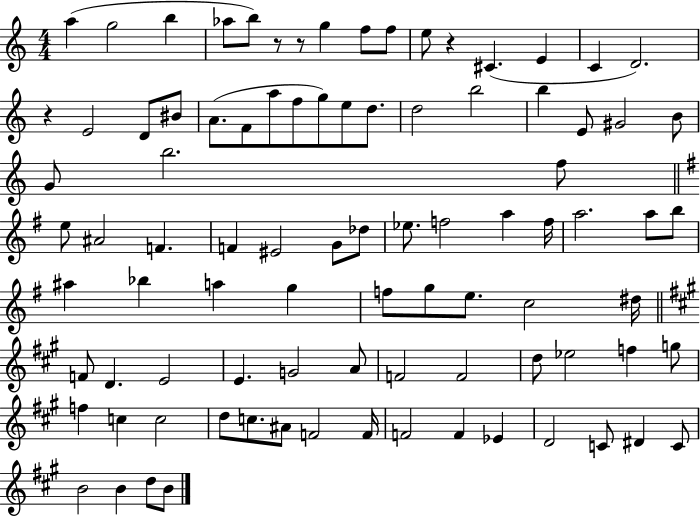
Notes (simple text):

A5/q G5/h B5/q Ab5/e B5/e R/e R/e G5/q F5/e F5/e E5/e R/q C#4/q. E4/q C4/q D4/h. R/q E4/h D4/e B#4/e A4/e. F4/e A5/e F5/e G5/e E5/e D5/e. D5/h B5/h B5/q E4/e G#4/h B4/e G4/e B5/h. F5/e E5/e A#4/h F4/q. F4/q E#4/h G4/e Db5/e Eb5/e. F5/h A5/q F5/s A5/h. A5/e B5/e A#5/q Bb5/q A5/q G5/q F5/e G5/e E5/e. C5/h D#5/s F4/e D4/q. E4/h E4/q. G4/h A4/e F4/h F4/h D5/e Eb5/h F5/q G5/e F5/q C5/q C5/h D5/e C5/e. A#4/e F4/h F4/s F4/h F4/q Eb4/q D4/h C4/e D#4/q C4/e B4/h B4/q D5/e B4/e